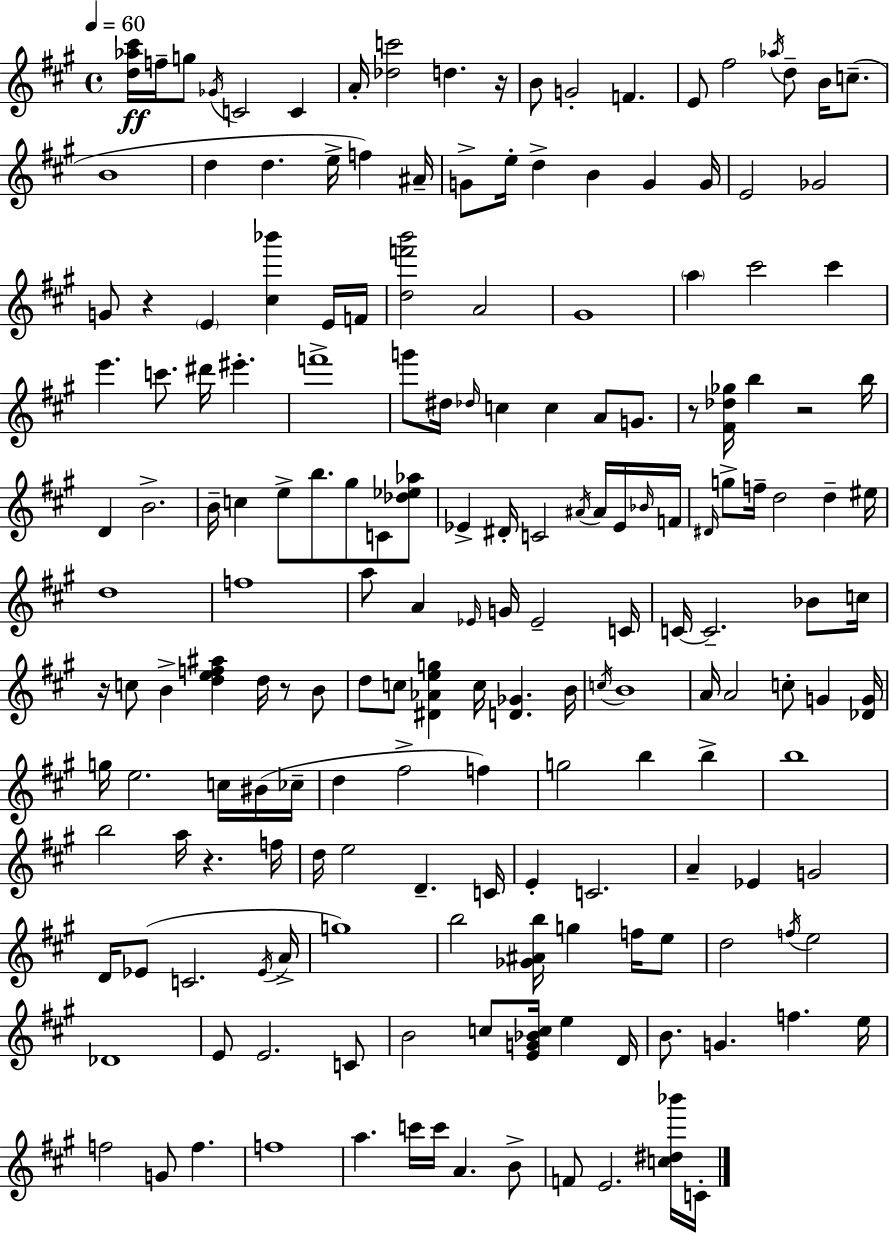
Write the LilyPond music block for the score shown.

{
  \clef treble
  \time 4/4
  \defaultTimeSignature
  \key a \major
  \tempo 4 = 60
  <d'' aes'' cis'''>16\ff f''16-- g''8 \acciaccatura { ges'16 } c'2 c'4 | a'16-. <des'' c'''>2 d''4. r16 | b'8 g'2-. f'4. | e'8 fis''2 \acciaccatura { aes''16 } d''8-- b'16 c''8.--( | \break b'1 | d''4 d''4. e''16-> f''4) ais'16-- | g'8-> e''16-. d''4-> b'4 g'4 g'16 | e'2 ges'2 | \break g'8 r4 \parenthesize e'4 <cis'' bes'''>4 e'16 f'16 | <d'' f''' b'''>2 a'2 | gis'1 | \parenthesize a''4 cis'''2 cis'''4 | \break e'''4. c'''8. dis'''16 eis'''4.-. | f'''1-> | g'''8 dis''16 \grace { des''16 } c''4 c''4 a'8 g'8. | r8 <fis' des'' ges''>16 b''4 r2 b''16 | \break d'4 b'2.-> | b'16-- c''4 e''8-> b''8. gis''8 c'8 <des'' ees'' aes''>8 | ees'4-> dis'16-. c'2 \acciaccatura { ais'16 } ais'16 ees'16 \grace { bes'16 } f'16 | \grace { dis'16 } g''8-> f''16-- d''2 d''4-- eis''16 | \break d''1 | f''1 | a''8 a'4 \grace { ees'16 } g'16 ees'2-- c'16 | c'16~ c'2.-- bes'8 c''16 | \break r16 c''8 b'4-> <d'' e'' f'' ais''>4 d''16 r8 b'8 | d''8 c''8 <dis' aes' e'' g''>4 c''16 <d' ges'>4. b'16 | \acciaccatura { c''16 } b'1 | a'16 a'2 c''8-. g'4 <des' g'>16 | \break g''16 e''2. c''16 bis'16( ces''16-- | d''4 fis''2-> f''4) | g''2 b''4 b''4-> | b''1 | \break b''2 a''16 r4. f''16 | d''16 e''2 d'4.-- c'16 | e'4-. c'2. | a'4-- ees'4 g'2 | \break d'16 ees'8( c'2. \acciaccatura { ees'16 } a'16-> | g''1) | b''2 <ges' ais' b''>16 g''4 f''16 e''8 | d''2 \acciaccatura { f''16 } e''2 | \break des'1 | e'8 e'2. c'8 | b'2 c''8 <e' g' bes' c''>16 e''4 d'16 | b'8. g'4. f''4. e''16 | \break f''2 g'8 f''4. | f''1 | a''4. c'''16 c'''16 a'4. b'8-> | f'8 e'2. <c'' dis'' bes'''>16 c'16-. | \break \bar "|."
}